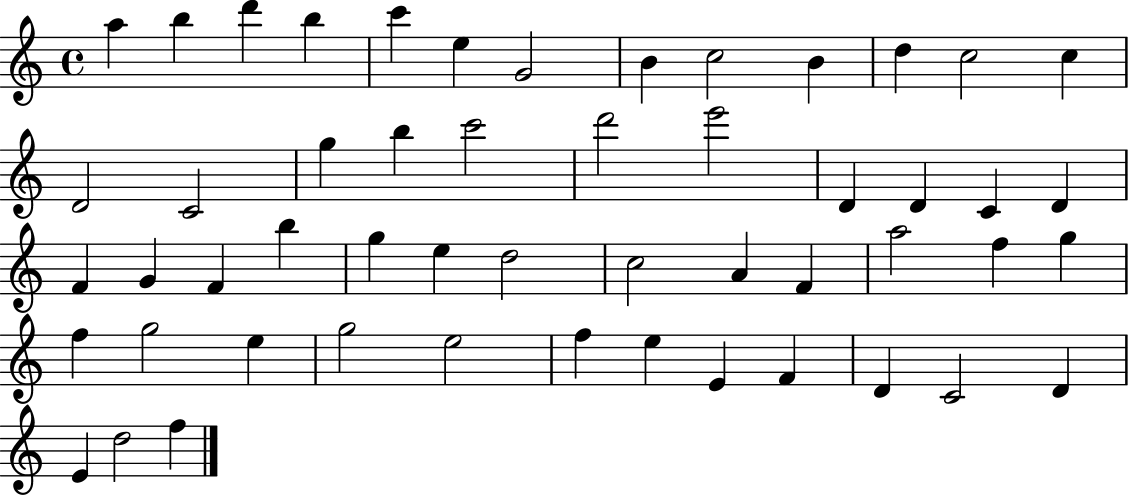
{
  \clef treble
  \time 4/4
  \defaultTimeSignature
  \key c \major
  a''4 b''4 d'''4 b''4 | c'''4 e''4 g'2 | b'4 c''2 b'4 | d''4 c''2 c''4 | \break d'2 c'2 | g''4 b''4 c'''2 | d'''2 e'''2 | d'4 d'4 c'4 d'4 | \break f'4 g'4 f'4 b''4 | g''4 e''4 d''2 | c''2 a'4 f'4 | a''2 f''4 g''4 | \break f''4 g''2 e''4 | g''2 e''2 | f''4 e''4 e'4 f'4 | d'4 c'2 d'4 | \break e'4 d''2 f''4 | \bar "|."
}